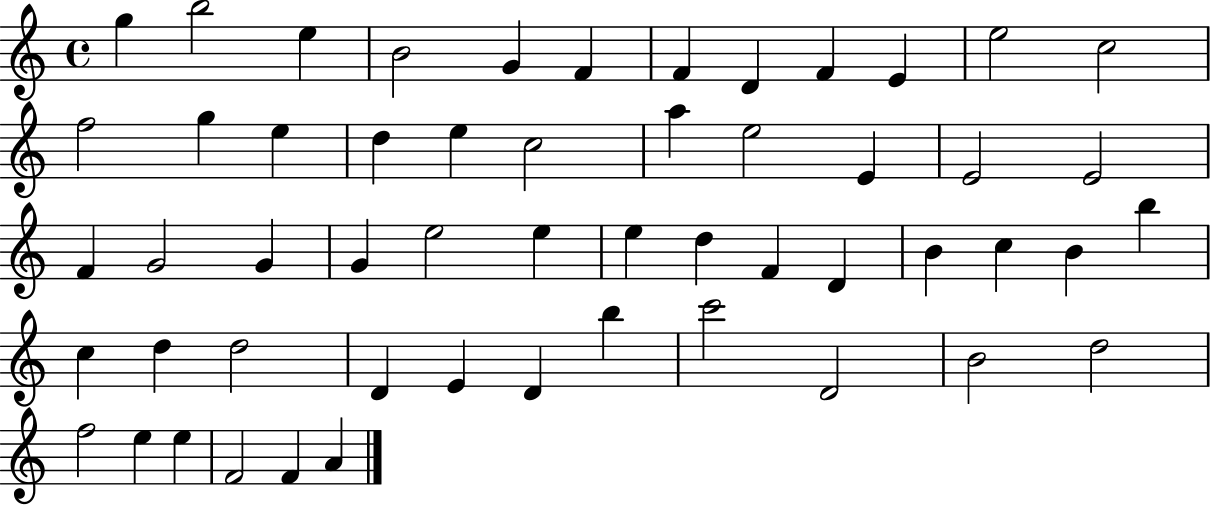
{
  \clef treble
  \time 4/4
  \defaultTimeSignature
  \key c \major
  g''4 b''2 e''4 | b'2 g'4 f'4 | f'4 d'4 f'4 e'4 | e''2 c''2 | \break f''2 g''4 e''4 | d''4 e''4 c''2 | a''4 e''2 e'4 | e'2 e'2 | \break f'4 g'2 g'4 | g'4 e''2 e''4 | e''4 d''4 f'4 d'4 | b'4 c''4 b'4 b''4 | \break c''4 d''4 d''2 | d'4 e'4 d'4 b''4 | c'''2 d'2 | b'2 d''2 | \break f''2 e''4 e''4 | f'2 f'4 a'4 | \bar "|."
}